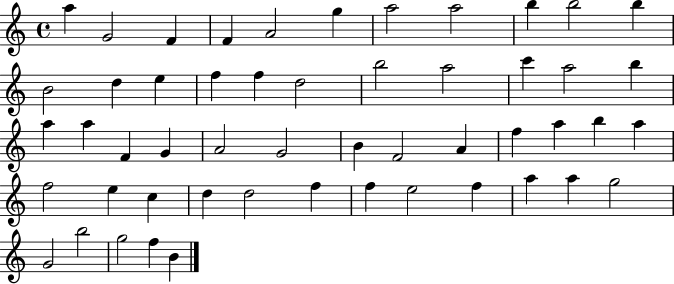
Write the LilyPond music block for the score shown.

{
  \clef treble
  \time 4/4
  \defaultTimeSignature
  \key c \major
  a''4 g'2 f'4 | f'4 a'2 g''4 | a''2 a''2 | b''4 b''2 b''4 | \break b'2 d''4 e''4 | f''4 f''4 d''2 | b''2 a''2 | c'''4 a''2 b''4 | \break a''4 a''4 f'4 g'4 | a'2 g'2 | b'4 f'2 a'4 | f''4 a''4 b''4 a''4 | \break f''2 e''4 c''4 | d''4 d''2 f''4 | f''4 e''2 f''4 | a''4 a''4 g''2 | \break g'2 b''2 | g''2 f''4 b'4 | \bar "|."
}